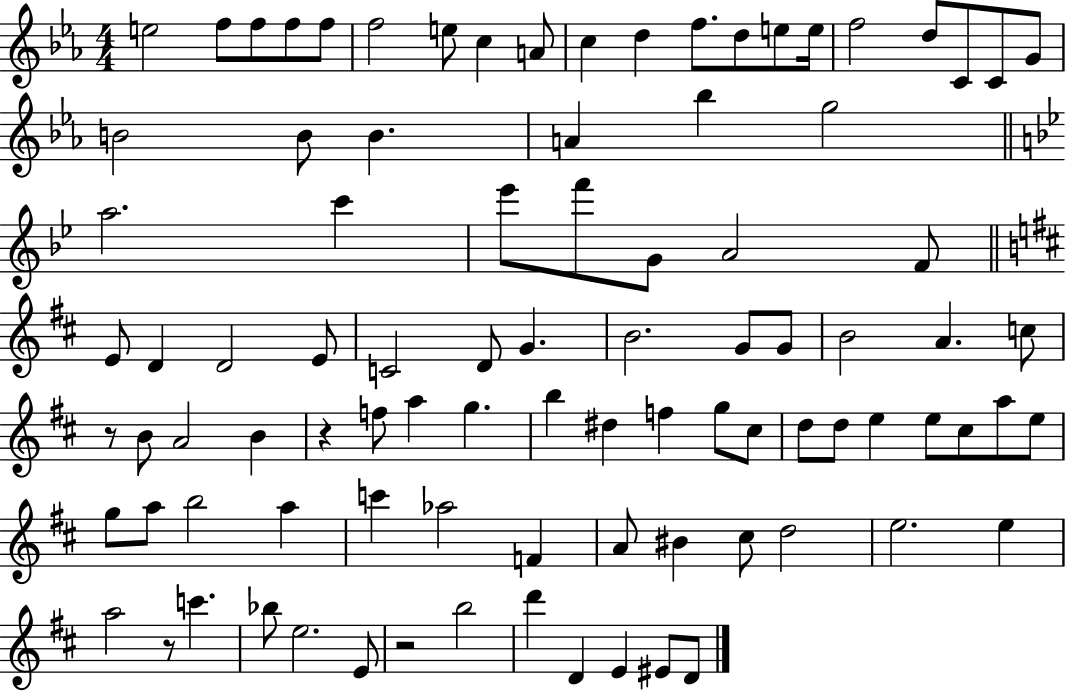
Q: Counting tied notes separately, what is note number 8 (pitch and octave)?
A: C5